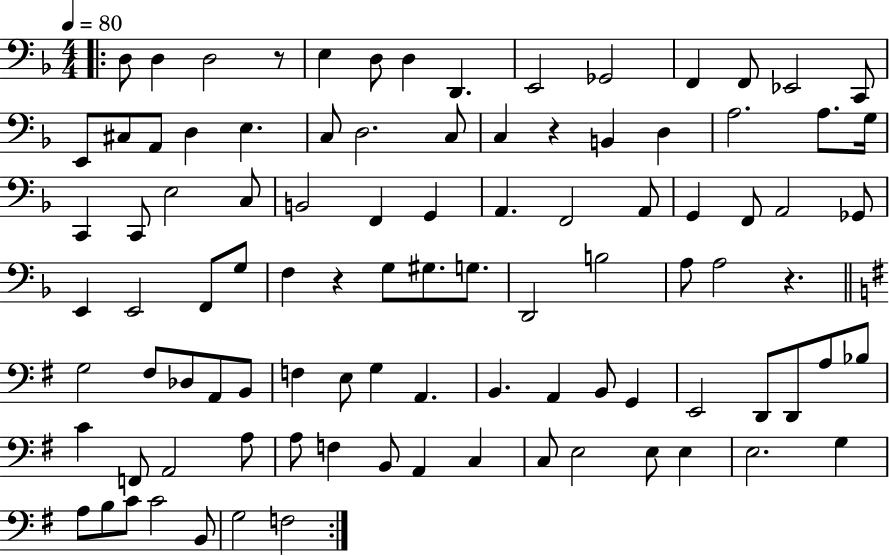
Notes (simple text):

D3/e D3/q D3/h R/e E3/q D3/e D3/q D2/q. E2/h Gb2/h F2/q F2/e Eb2/h C2/e E2/e C#3/e A2/e D3/q E3/q. C3/e D3/h. C3/e C3/q R/q B2/q D3/q A3/h. A3/e. G3/s C2/q C2/e E3/h C3/e B2/h F2/q G2/q A2/q. F2/h A2/e G2/q F2/e A2/h Gb2/e E2/q E2/h F2/e G3/e F3/q R/q G3/e G#3/e. G3/e. D2/h B3/h A3/e A3/h R/q. G3/h F#3/e Db3/e A2/e B2/e F3/q E3/e G3/q A2/q. B2/q. A2/q B2/e G2/q E2/h D2/e D2/e A3/e Bb3/e C4/q F2/e A2/h A3/e A3/e F3/q B2/e A2/q C3/q C3/e E3/h E3/e E3/q E3/h. G3/q A3/e B3/e C4/e C4/h B2/e G3/h F3/h